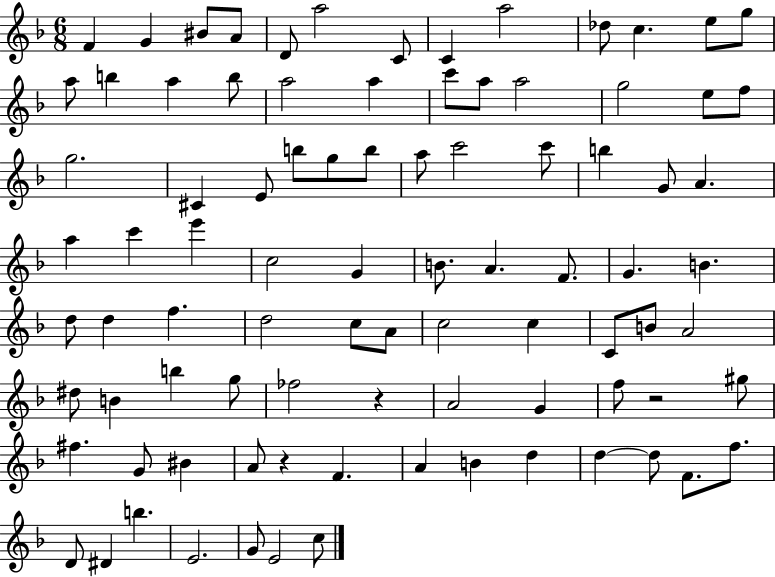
X:1
T:
M:6/8
L:1/8
K:F
F2 G2 ^B A | D a4 C | C2 a4 | _d c3 e g |
a =b2 a2 =b | a4 a2 | c' a a4 | g4 e f |
g6 | ^C2 E =b g =b | a c'4 c' | =b2 G A3 |
a2 c'2 e'2 | c4 G2 | =B3/2 A3 F3/2 | G3 =B3 |
d d2 f3 | d4 c A | c4 c2 | C =B A4 |
^d =B2 =b2 g | _f4 z2 | A4 G2 | f z4 ^g |
^f3 G ^B2 | A z2 F3 | A2 =B2 d2 | d2- d F3/2 f3/2 |
D ^D2 =b3 | E6 | G E4 c |]